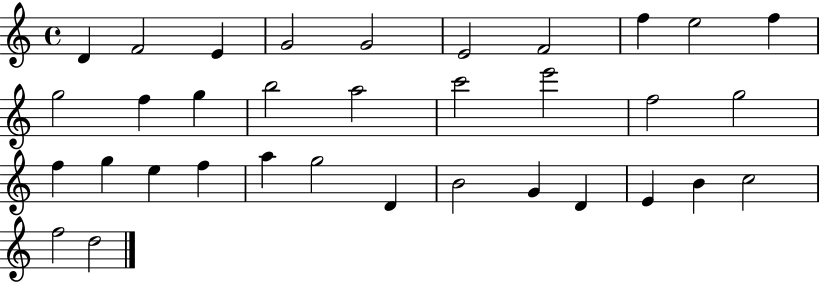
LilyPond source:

{
  \clef treble
  \time 4/4
  \defaultTimeSignature
  \key c \major
  d'4 f'2 e'4 | g'2 g'2 | e'2 f'2 | f''4 e''2 f''4 | \break g''2 f''4 g''4 | b''2 a''2 | c'''2 e'''2 | f''2 g''2 | \break f''4 g''4 e''4 f''4 | a''4 g''2 d'4 | b'2 g'4 d'4 | e'4 b'4 c''2 | \break f''2 d''2 | \bar "|."
}